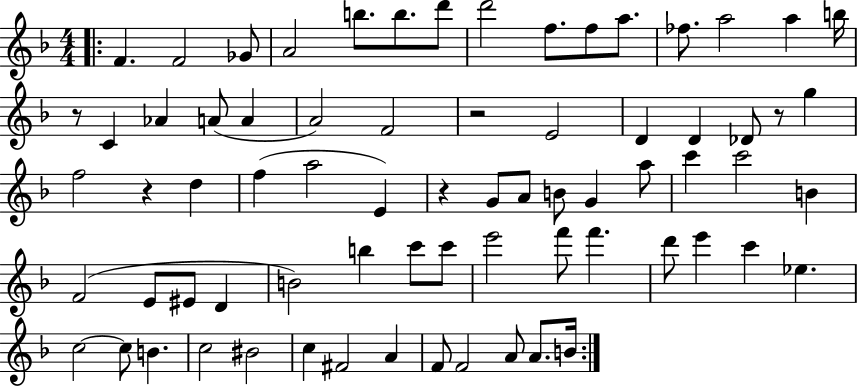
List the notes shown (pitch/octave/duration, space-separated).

F4/q. F4/h Gb4/e A4/h B5/e. B5/e. D6/e D6/h F5/e. F5/e A5/e. Fb5/e. A5/h A5/q B5/s R/e C4/q Ab4/q A4/e A4/q A4/h F4/h R/h E4/h D4/q D4/q Db4/e R/e G5/q F5/h R/q D5/q F5/q A5/h E4/q R/q G4/e A4/e B4/e G4/q A5/e C6/q C6/h B4/q F4/h E4/e E#4/e D4/q B4/h B5/q C6/e C6/e E6/h F6/e F6/q. D6/e E6/q C6/q Eb5/q. C5/h C5/e B4/q. C5/h B#4/h C5/q F#4/h A4/q F4/e F4/h A4/e A4/e. B4/s